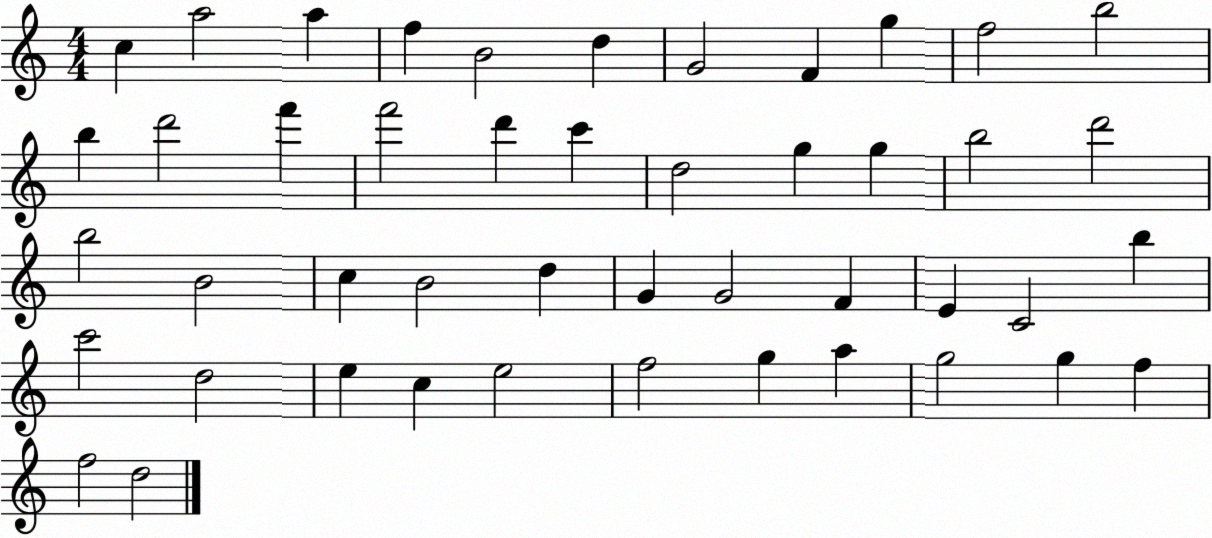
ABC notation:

X:1
T:
M:4/4
L:1/8
K:C
c2 a4 a2 | f2 B4 d2 | G4 F2 g2 | f4 b4 |
b2 d'4 f'2 | f'4 d'2 c'2 | d4 g2 g2 | b4 d'4 |
b4 B4 | c2 B4 d2 | G2 G4 F2 | E2 C4 b2 |
c'4 d4 | e2 c2 e4 | f4 g2 a2 | g4 g2 f2 |
f4 d4 |]